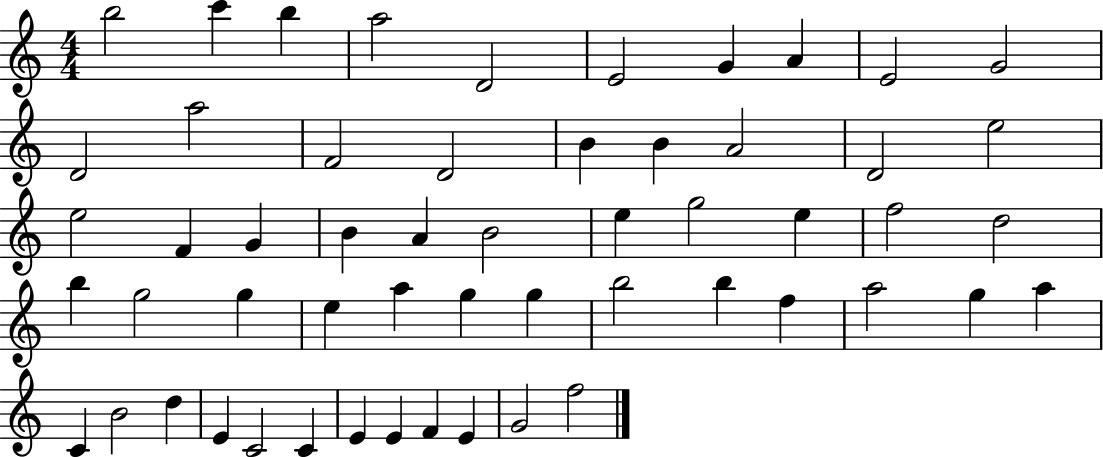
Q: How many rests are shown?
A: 0